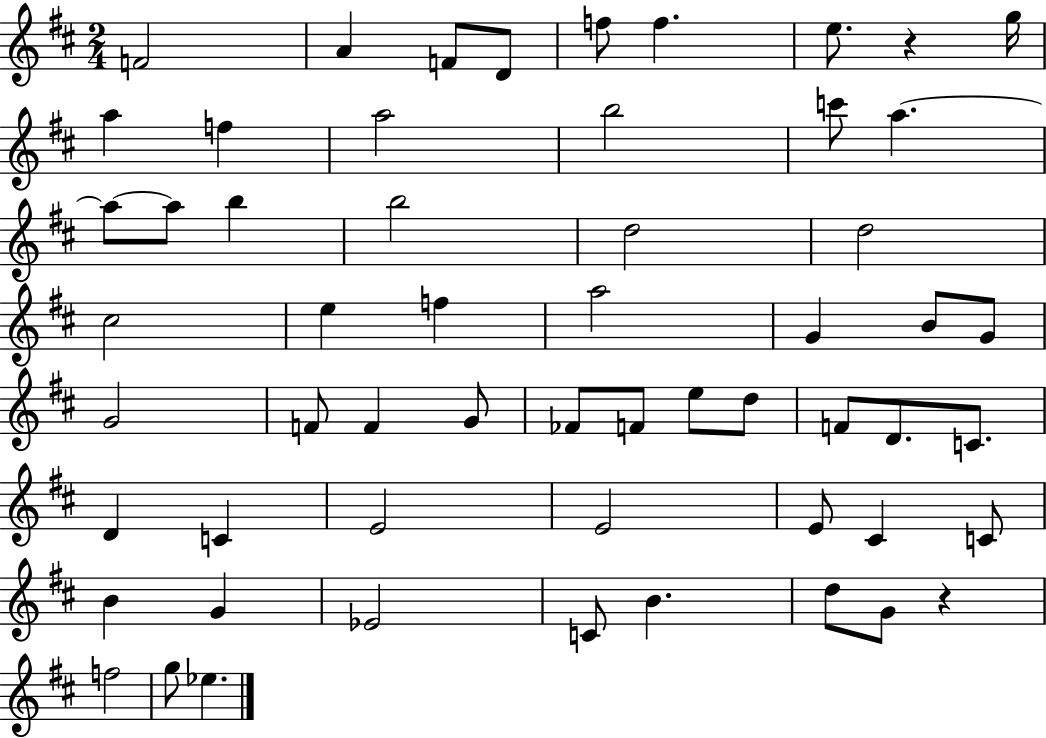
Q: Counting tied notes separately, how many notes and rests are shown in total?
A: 57